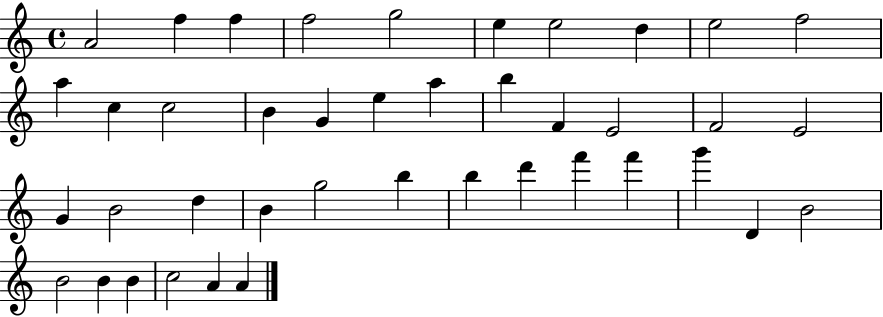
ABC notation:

X:1
T:
M:C
L:1/8
K:C
A4 f2 f2 | f4 g4 | e2 e4 d2 | e4 f4 |
a2 c2 c4 | B2 G2 e2 a2 | b2 F2 E4 | F4 E4 |
G2 B4 d2 | B2 g4 b2 | b2 d'2 f'2 f'2 | g'2 D2 B4 |
B4 B2 B2 | c4 A2 A2 |]